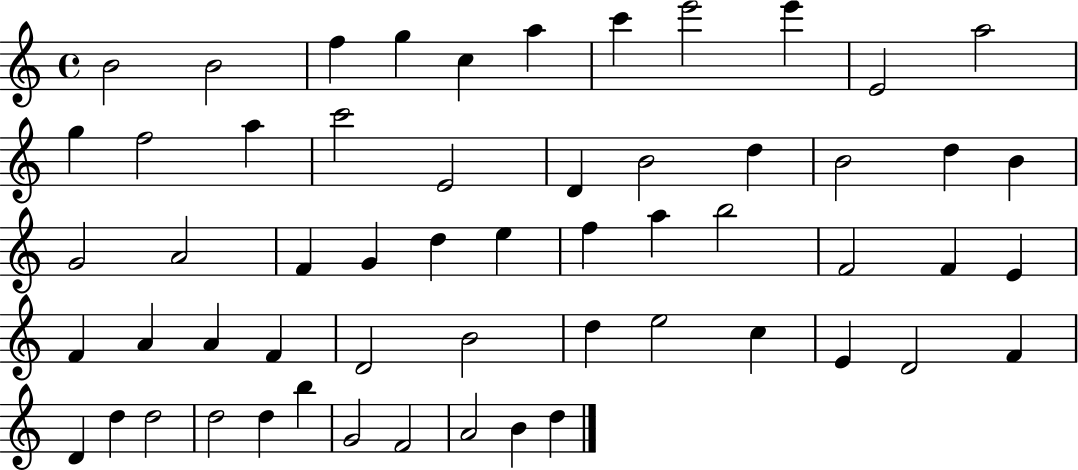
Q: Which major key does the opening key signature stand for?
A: C major